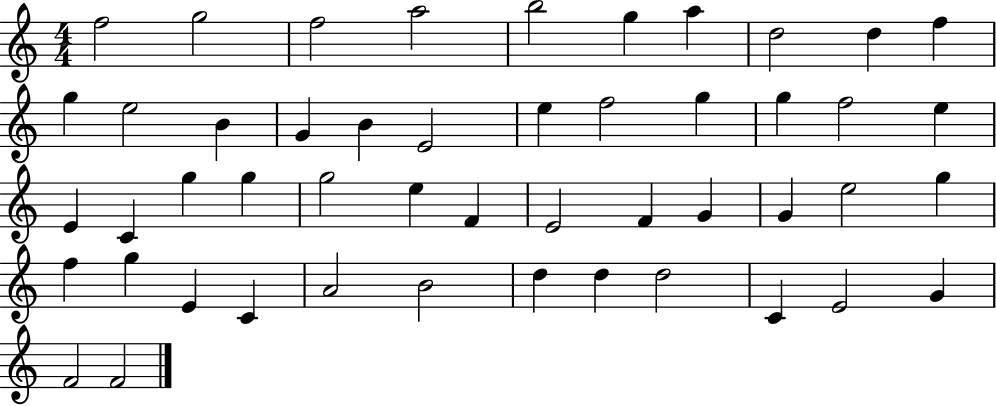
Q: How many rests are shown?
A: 0